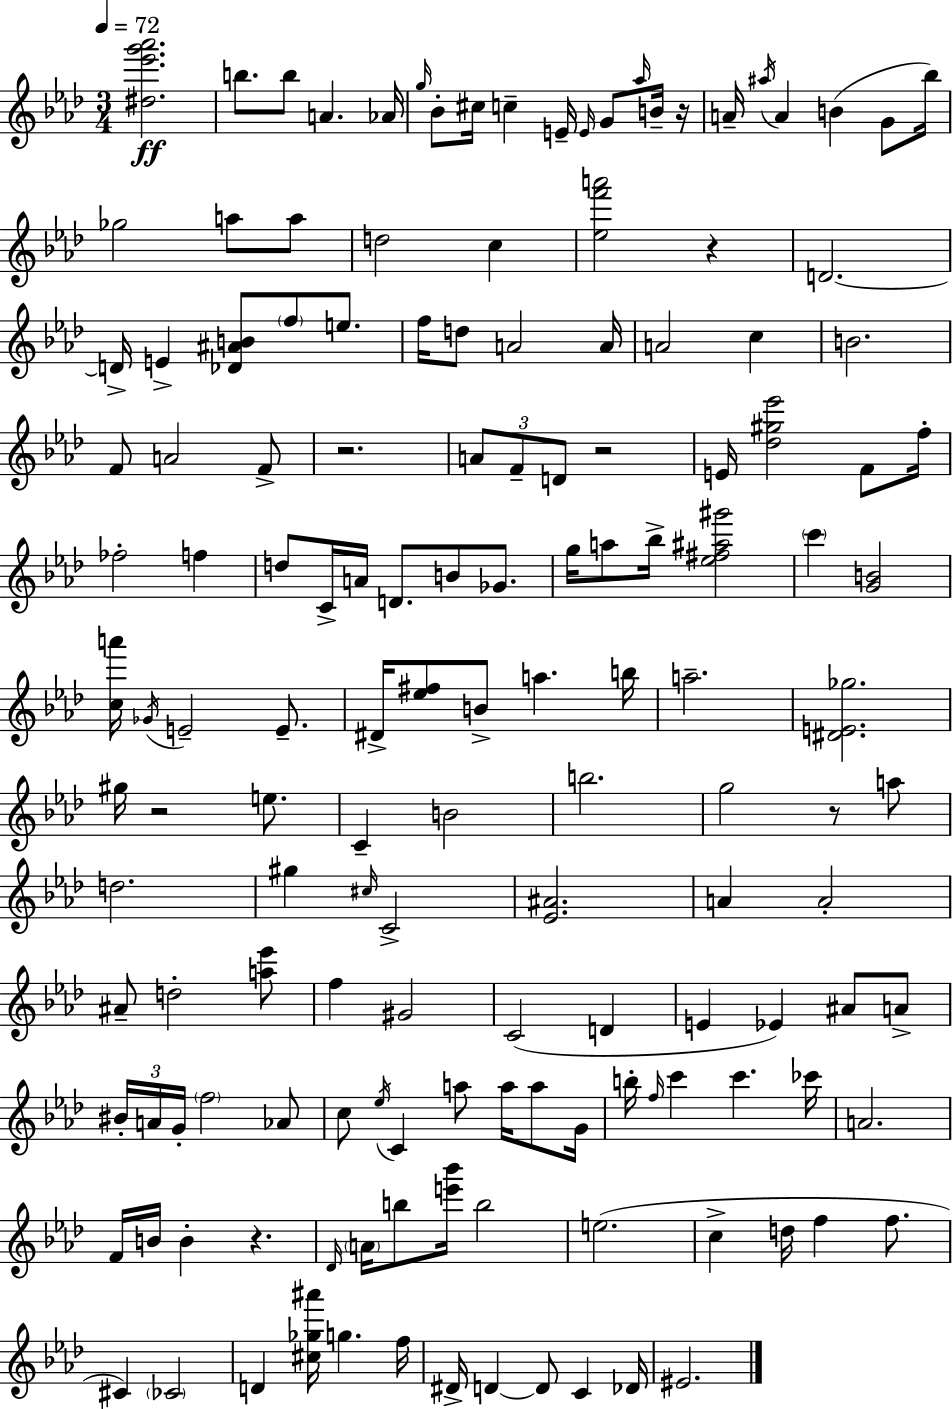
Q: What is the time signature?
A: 3/4